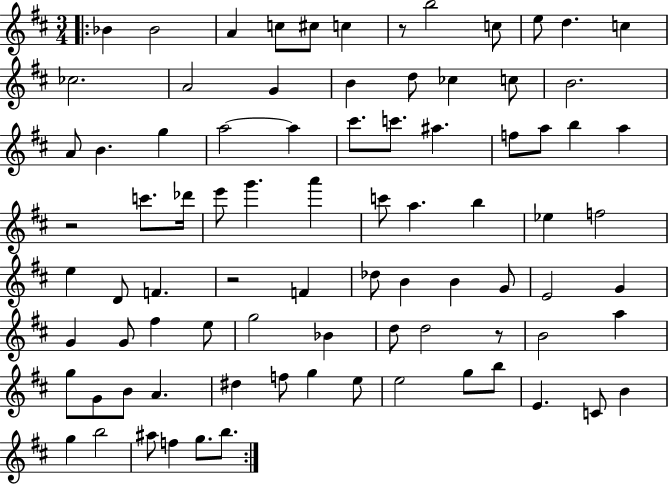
X:1
T:
M:3/4
L:1/8
K:D
|: _B2 _B4 | A2 =c ^c =c2 | z b4 =c | e d3 =c2 |
_c6 | A4 G2 | B2 d _c2 =c | B6 |
A B3 g2 | a4- a2 | c'3/2 =c'3/2 ^a3 | =f a b2 a2 |
z4 =c'3/2 _d'/2 | e' g'3 a'2 | =c' a3 b2 | _e2 =f4 |
e2 D =F3 | z4 =F2 | _d B2 B2 G | E4 G2 |
G2 G f2 e | g4 _B2 | d d4 z | B4 a2 |
g G B A3 | ^d2 =f g2 e | e4 g b | E3 =C B2 |
g2 b4 | ^a =f2 g3/2 b3/2 :|